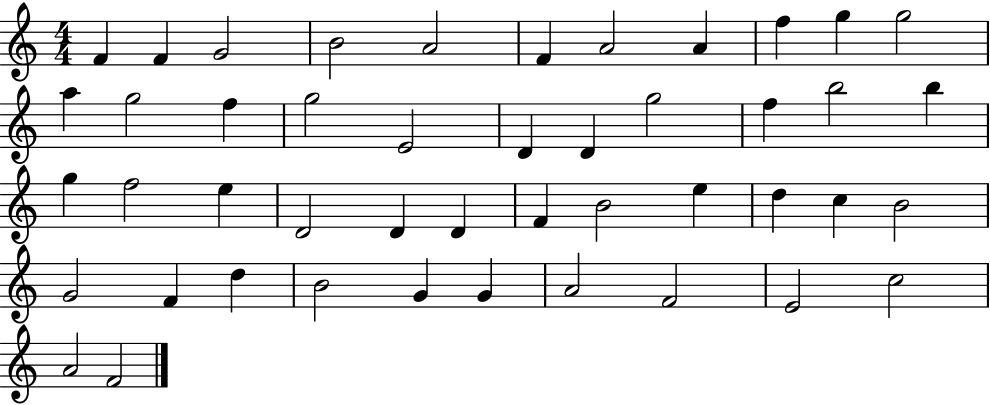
{
  \clef treble
  \numericTimeSignature
  \time 4/4
  \key c \major
  f'4 f'4 g'2 | b'2 a'2 | f'4 a'2 a'4 | f''4 g''4 g''2 | \break a''4 g''2 f''4 | g''2 e'2 | d'4 d'4 g''2 | f''4 b''2 b''4 | \break g''4 f''2 e''4 | d'2 d'4 d'4 | f'4 b'2 e''4 | d''4 c''4 b'2 | \break g'2 f'4 d''4 | b'2 g'4 g'4 | a'2 f'2 | e'2 c''2 | \break a'2 f'2 | \bar "|."
}